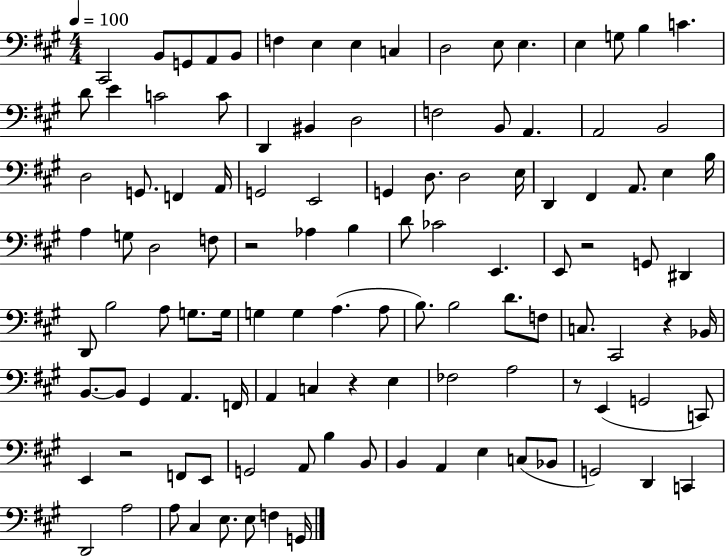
{
  \clef bass
  \numericTimeSignature
  \time 4/4
  \key a \major
  \tempo 4 = 100
  cis,2 b,8 g,8 a,8 b,8 | f4 e4 e4 c4 | d2 e8 e4. | e4 g8 b4 c'4. | \break d'8 e'4 c'2 c'8 | d,4 bis,4 d2 | f2 b,8 a,4. | a,2 b,2 | \break d2 g,8. f,4 a,16 | g,2 e,2 | g,4 d8. d2 e16 | d,4 fis,4 a,8. e4 b16 | \break a4 g8 d2 f8 | r2 aes4 b4 | d'8 ces'2 e,4. | e,8 r2 g,8 dis,4 | \break d,8 b2 a8 g8. g16 | g4 g4 a4.( a8 | b8.) b2 d'8. f8 | c8. cis,2 r4 bes,16 | \break b,8.~ b,8 gis,4 a,4. f,16 | a,4 c4 r4 e4 | fes2 a2 | r8 e,4( g,2 c,8) | \break e,4 r2 f,8 e,8 | g,2 a,8 b4 b,8 | b,4 a,4 e4 c8( bes,8 | g,2) d,4 c,4 | \break d,2 a2 | a8 cis4 e8. e8 f4 g,16 | \bar "|."
}